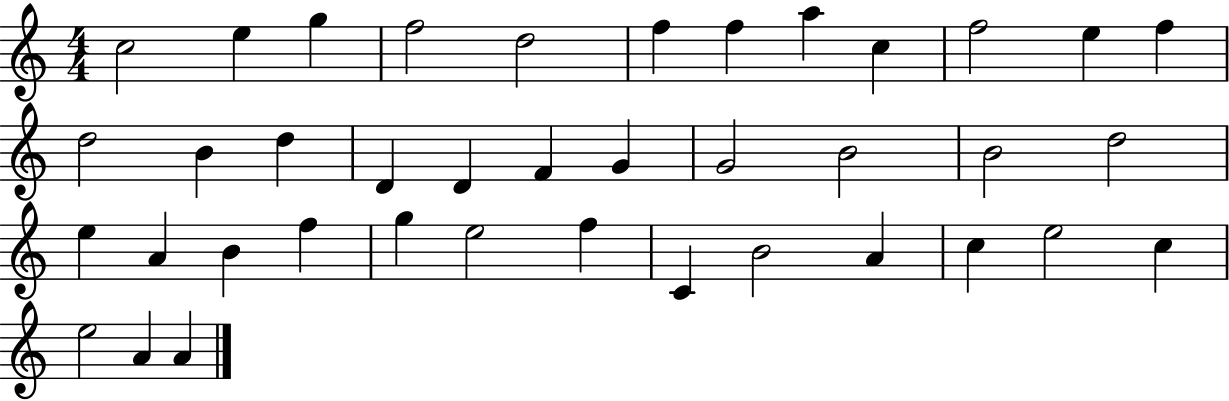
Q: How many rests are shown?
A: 0